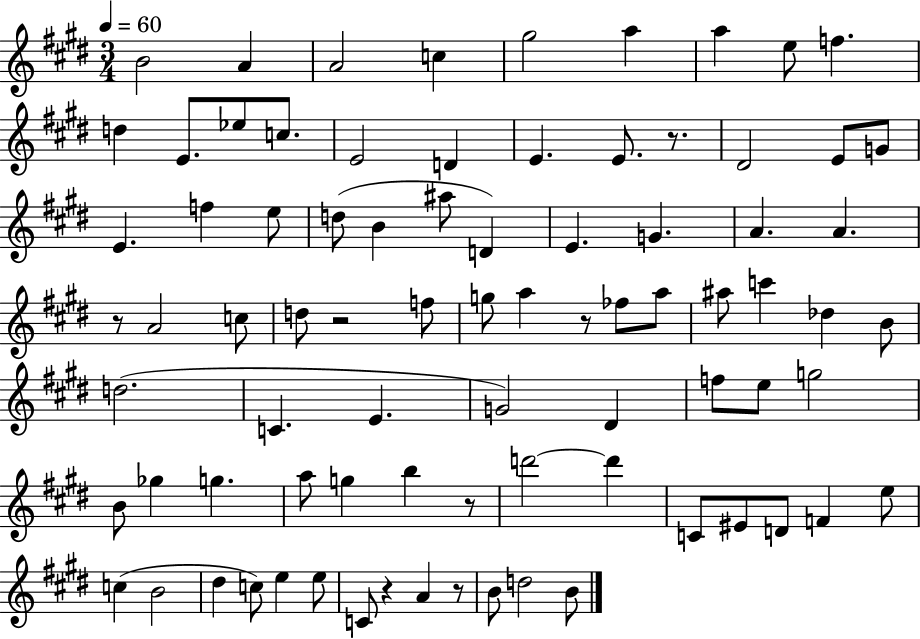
B4/h A4/q A4/h C5/q G#5/h A5/q A5/q E5/e F5/q. D5/q E4/e. Eb5/e C5/e. E4/h D4/q E4/q. E4/e. R/e. D#4/h E4/e G4/e E4/q. F5/q E5/e D5/e B4/q A#5/e D4/q E4/q. G4/q. A4/q. A4/q. R/e A4/h C5/e D5/e R/h F5/e G5/e A5/q R/e Fb5/e A5/e A#5/e C6/q Db5/q B4/e D5/h. C4/q. E4/q. G4/h D#4/q F5/e E5/e G5/h B4/e Gb5/q G5/q. A5/e G5/q B5/q R/e D6/h D6/q C4/e E#4/e D4/e F4/q E5/e C5/q B4/h D#5/q C5/e E5/q E5/e C4/e R/q A4/q R/e B4/e D5/h B4/e